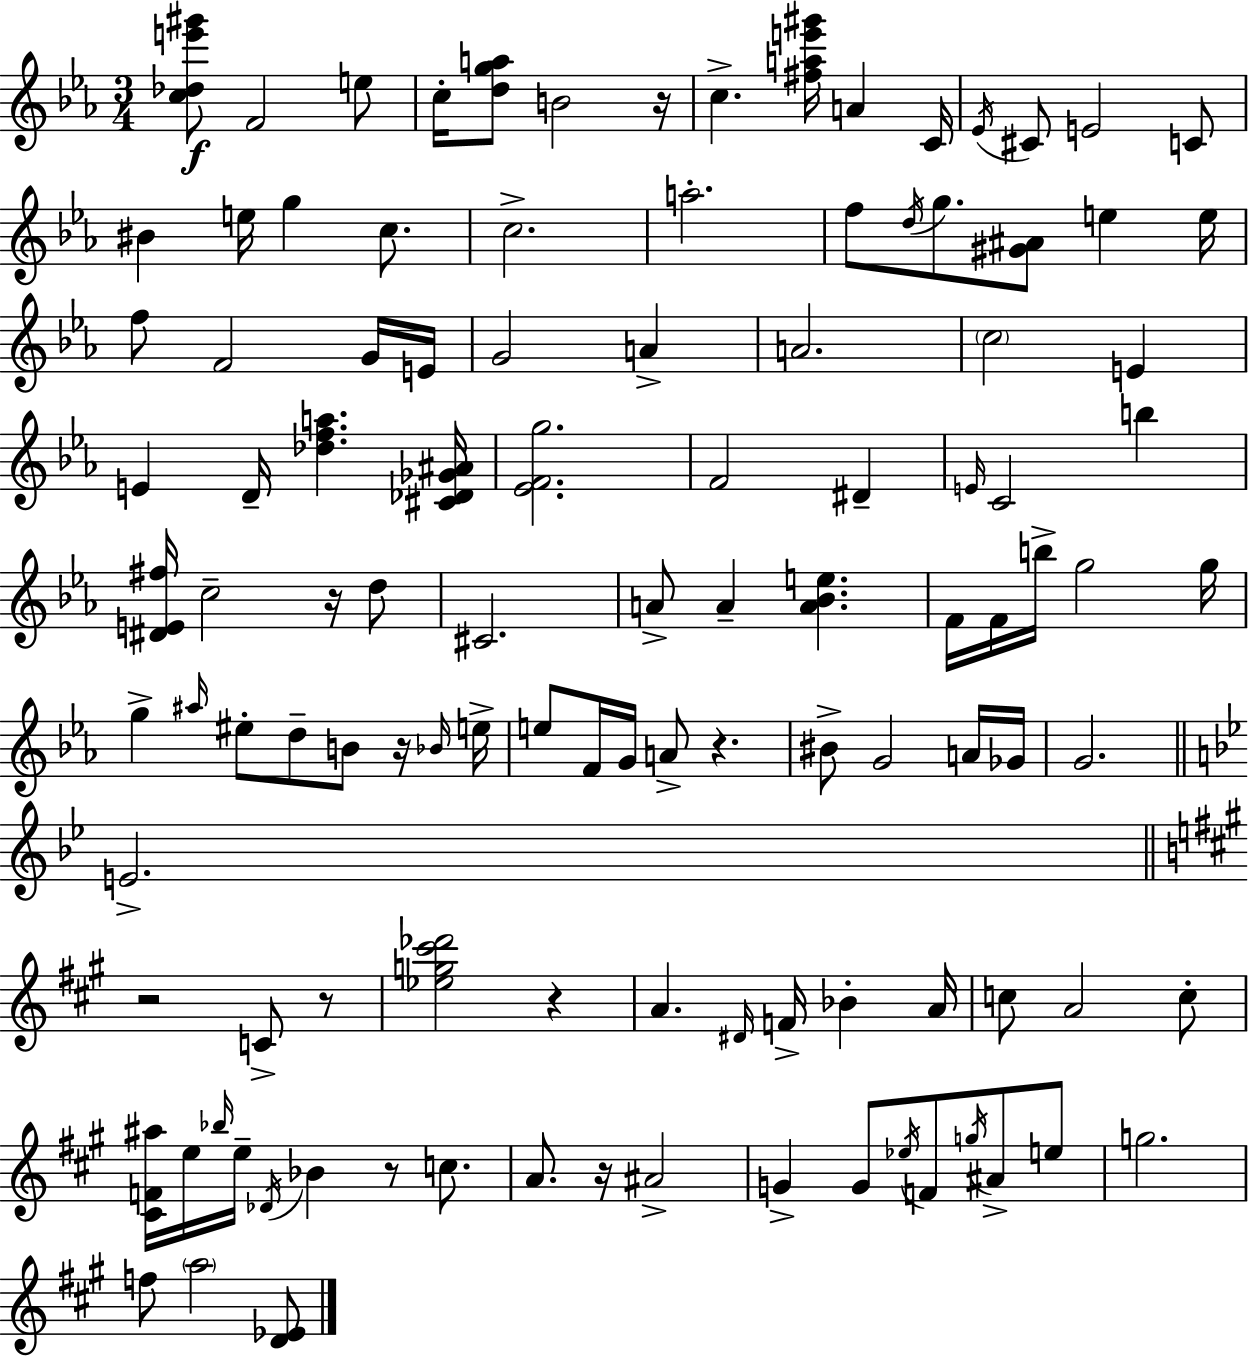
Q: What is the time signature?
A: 3/4